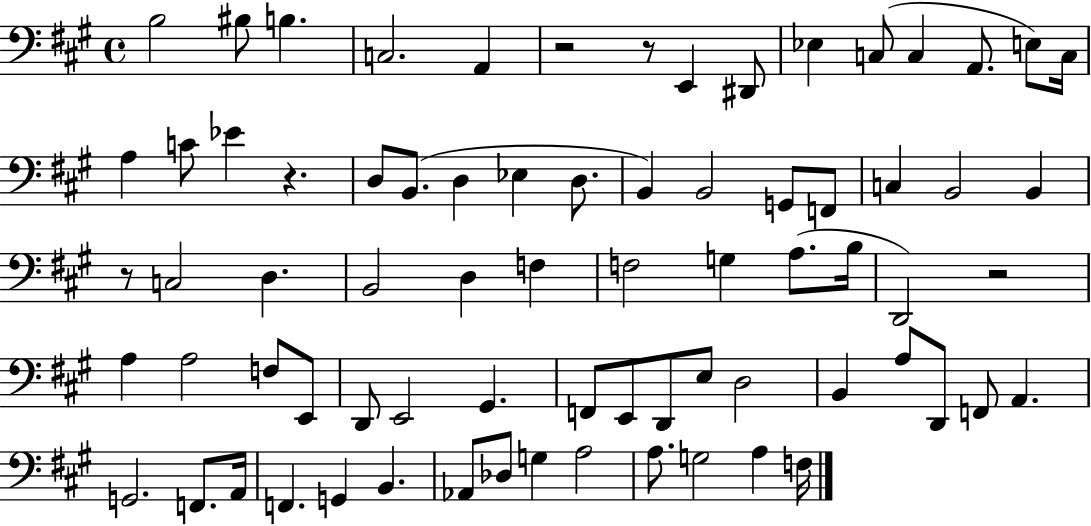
{
  \clef bass
  \time 4/4
  \defaultTimeSignature
  \key a \major
  b2 bis8 b4. | c2. a,4 | r2 r8 e,4 dis,8 | ees4 c8( c4 a,8. e8) c16 | \break a4 c'8 ees'4 r4. | d8 b,8.( d4 ees4 d8. | b,4) b,2 g,8 f,8 | c4 b,2 b,4 | \break r8 c2 d4. | b,2 d4 f4 | f2 g4 a8.( b16 | d,2) r2 | \break a4 a2 f8 e,8 | d,8 e,2 gis,4. | f,8 e,8 d,8 e8 d2 | b,4 a8 d,8 f,8 a,4. | \break g,2. f,8. a,16 | f,4. g,4 b,4. | aes,8 des8 g4 a2 | a8. g2 a4 f16 | \break \bar "|."
}